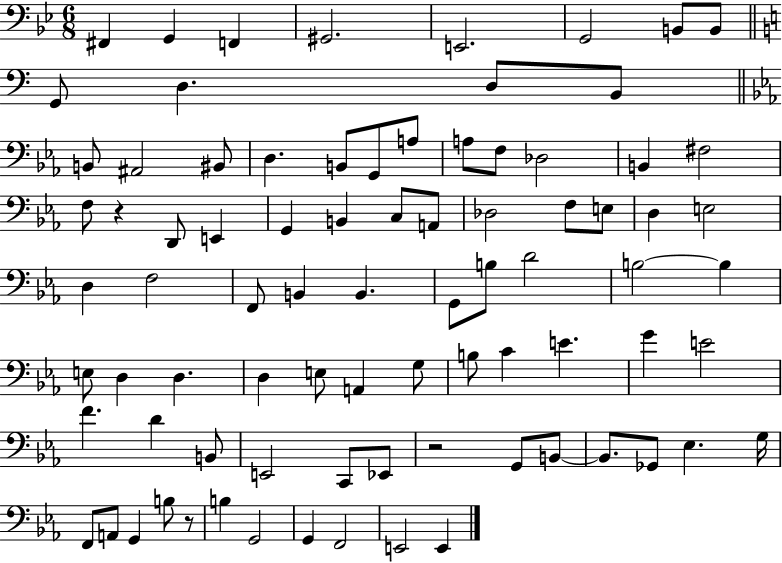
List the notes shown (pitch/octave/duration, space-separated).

F#2/q G2/q F2/q G#2/h. E2/h. G2/h B2/e B2/e G2/e D3/q. D3/e B2/e B2/e A#2/h B#2/e D3/q. B2/e G2/e A3/e A3/e F3/e Db3/h B2/q F#3/h F3/e R/q D2/e E2/q G2/q B2/q C3/e A2/e Db3/h F3/e E3/e D3/q E3/h D3/q F3/h F2/e B2/q B2/q. G2/e B3/e D4/h B3/h B3/q E3/e D3/q D3/q. D3/q E3/e A2/q G3/e B3/e C4/q E4/q. G4/q E4/h F4/q. D4/q B2/e E2/h C2/e Eb2/e R/h G2/e B2/e B2/e. Gb2/e Eb3/q. G3/s F2/e A2/e G2/q B3/e R/e B3/q G2/h G2/q F2/h E2/h E2/q